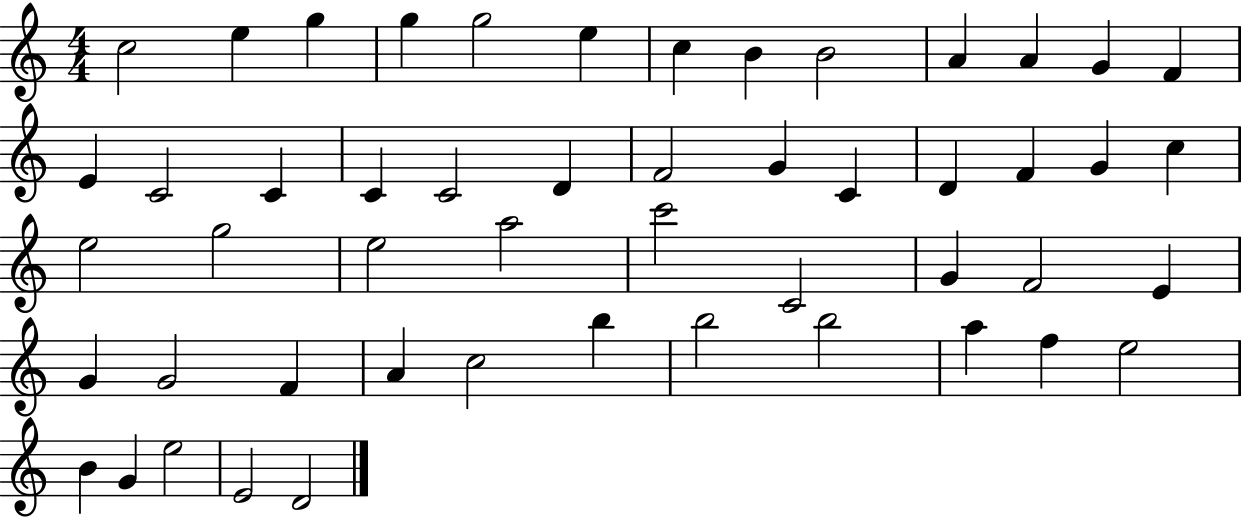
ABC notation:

X:1
T:
M:4/4
L:1/8
K:C
c4 e2 g2 | g2 g4 e2 | c2 B2 B4 | A2 A2 G2 F2 |
E2 C4 C2 | C2 C4 D2 | F4 G2 C2 | D2 F2 G2 c2 |
e4 g4 | e4 a4 | c'4 C4 | G2 F4 E2 |
G2 G4 F2 | A2 c4 b2 | b4 b4 | a2 f2 e4 |
B2 G2 e4 | E4 D4 |]